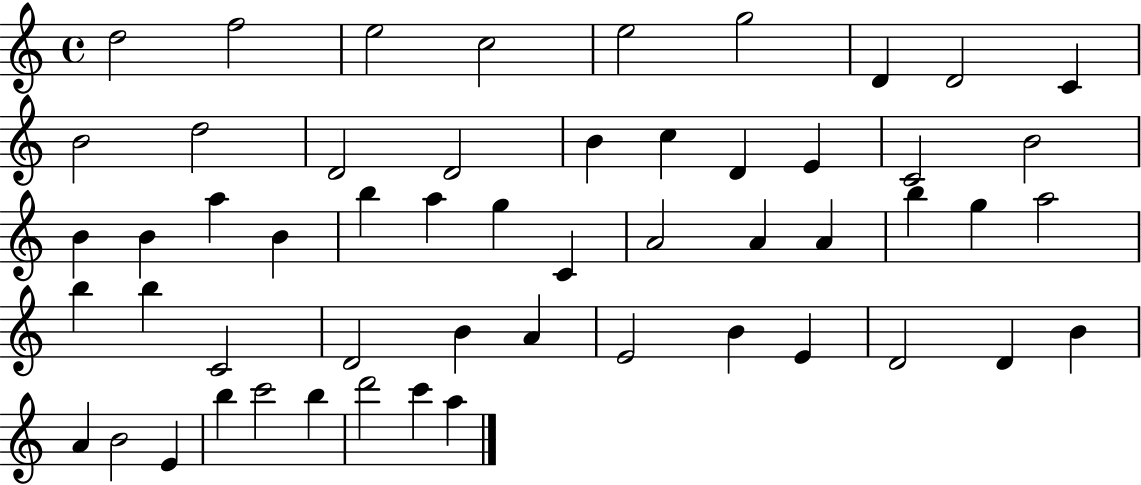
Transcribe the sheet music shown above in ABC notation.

X:1
T:
M:C
L:1/8
K:C
d4 f4 | e4 c4 | e4 g4 | D2 D4 C2 |
B4 d4 | D4 D4 | B2 c2 D2 E2 | C4 B4 |
B2 B2 a2 B2 | b2 a2 g2 C2 | A4 A2 A2 | b2 g2 a4 |
b2 b2 C4 | D4 B2 A2 | E4 B2 E2 | D4 D2 B2 |
A2 B4 E2 | b2 c'4 b2 | d'4 c'2 a2 |]